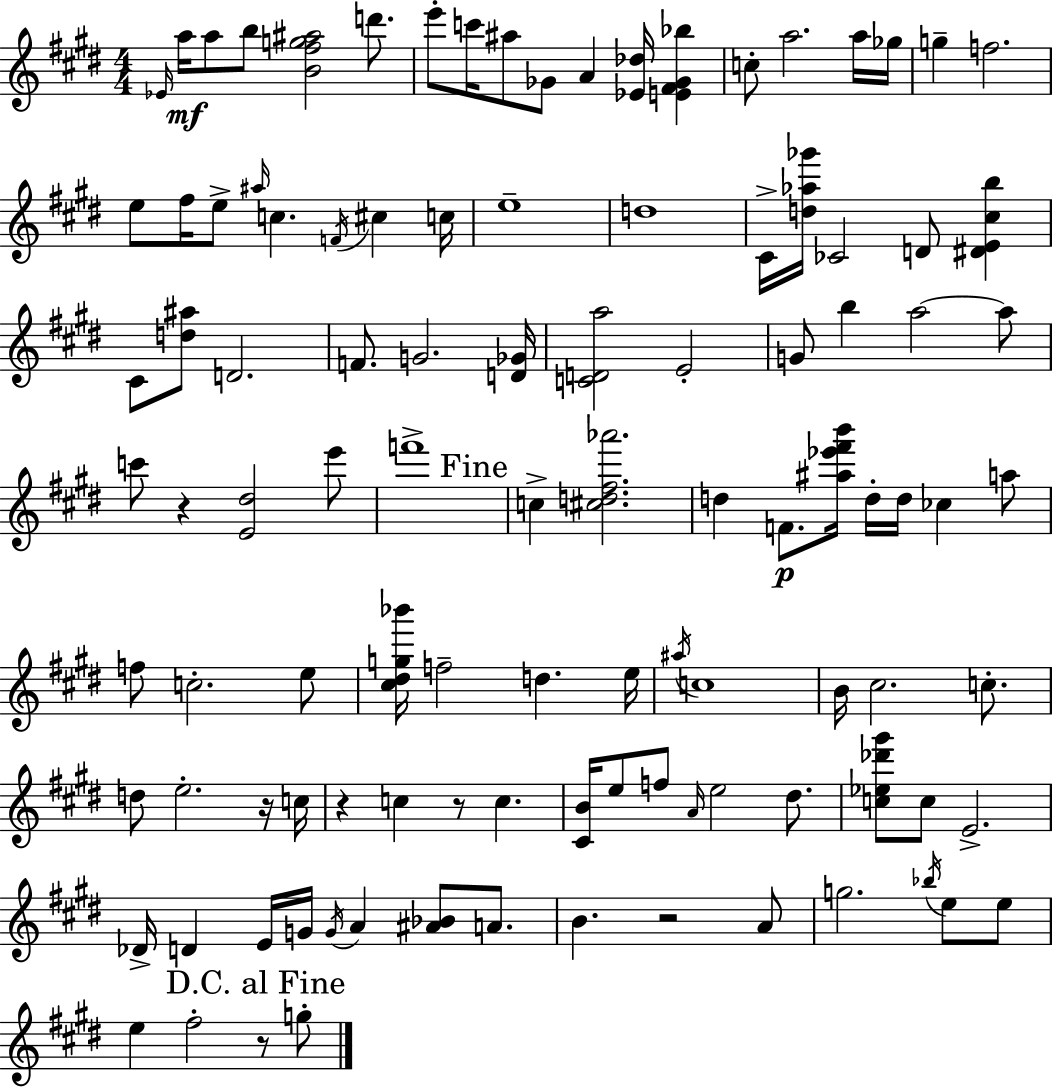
X:1
T:
M:4/4
L:1/8
K:E
{_E/2} !mf!a/2 a b [Bf=g^a]4 =d'3/2 | .e' =c'/2 ^a _G =A2 [_E_d]/2 [=EF_G_b]2 | .=c a6 a/2 _g/2 | !tenuto!=g2 =f6 |
e f/2 !accent!e {^a/2} =c3 {/=F/2} ^c2 =c/2 | !tenuto!e8 | =d8 | !accent!C/2 [=d_a_g']/2 _C4 =D [^DE^cb]2 |
C [=d^a] =D6 | =F3/2 =G6 [=D_G]/2 | [=C=Da]4 .E4 | =G b2 a4- a |
=c' z2 [Ed]4 e' | !accent!=f'8 "^Fine"| !accent!=c2 [^c=df_a']6 | =d2 !p!=F3/2 [^a_e'^f'b']/2 .=d/2 =d/2 _c2 =a |
=f .=c6 e | [cd=g_b']/2 !tenuto!=f4 =d3 e/2 | {/^a/2} =c8 | B/2 c6 .=c3/2 |
=d .e6 z/2 =c/2 | z2 =c2 z =c3 | [CB]/2 e =f {A/2} e4 d3/2 | [=c_e_d'g'] =c !accent!=E6 |
!accent!_D/2 =D2 E/2 =G/2 {/=G/2} A2 [^A_B] =A3/2 | B3 z4 A | =g6 {/_b/2} e e | e2 .f4 z .=g "^D.C. al Fine"|]